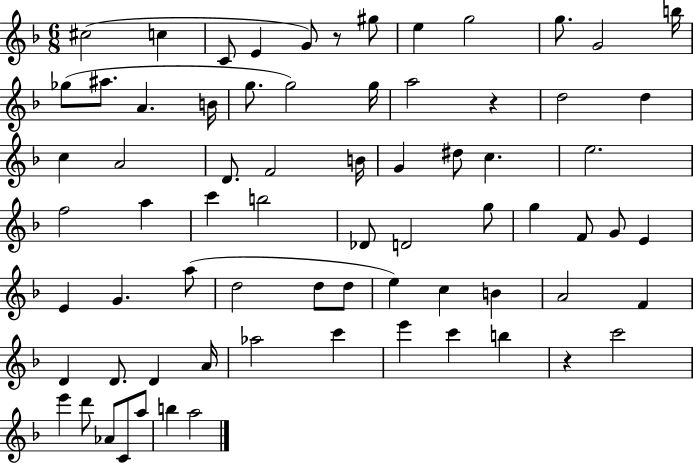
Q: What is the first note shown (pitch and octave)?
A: C#5